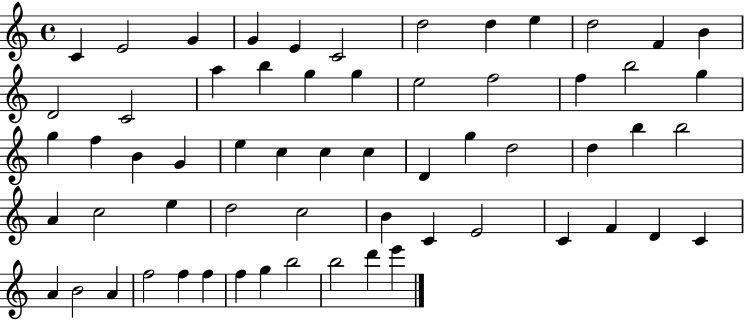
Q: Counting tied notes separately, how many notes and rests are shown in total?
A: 61